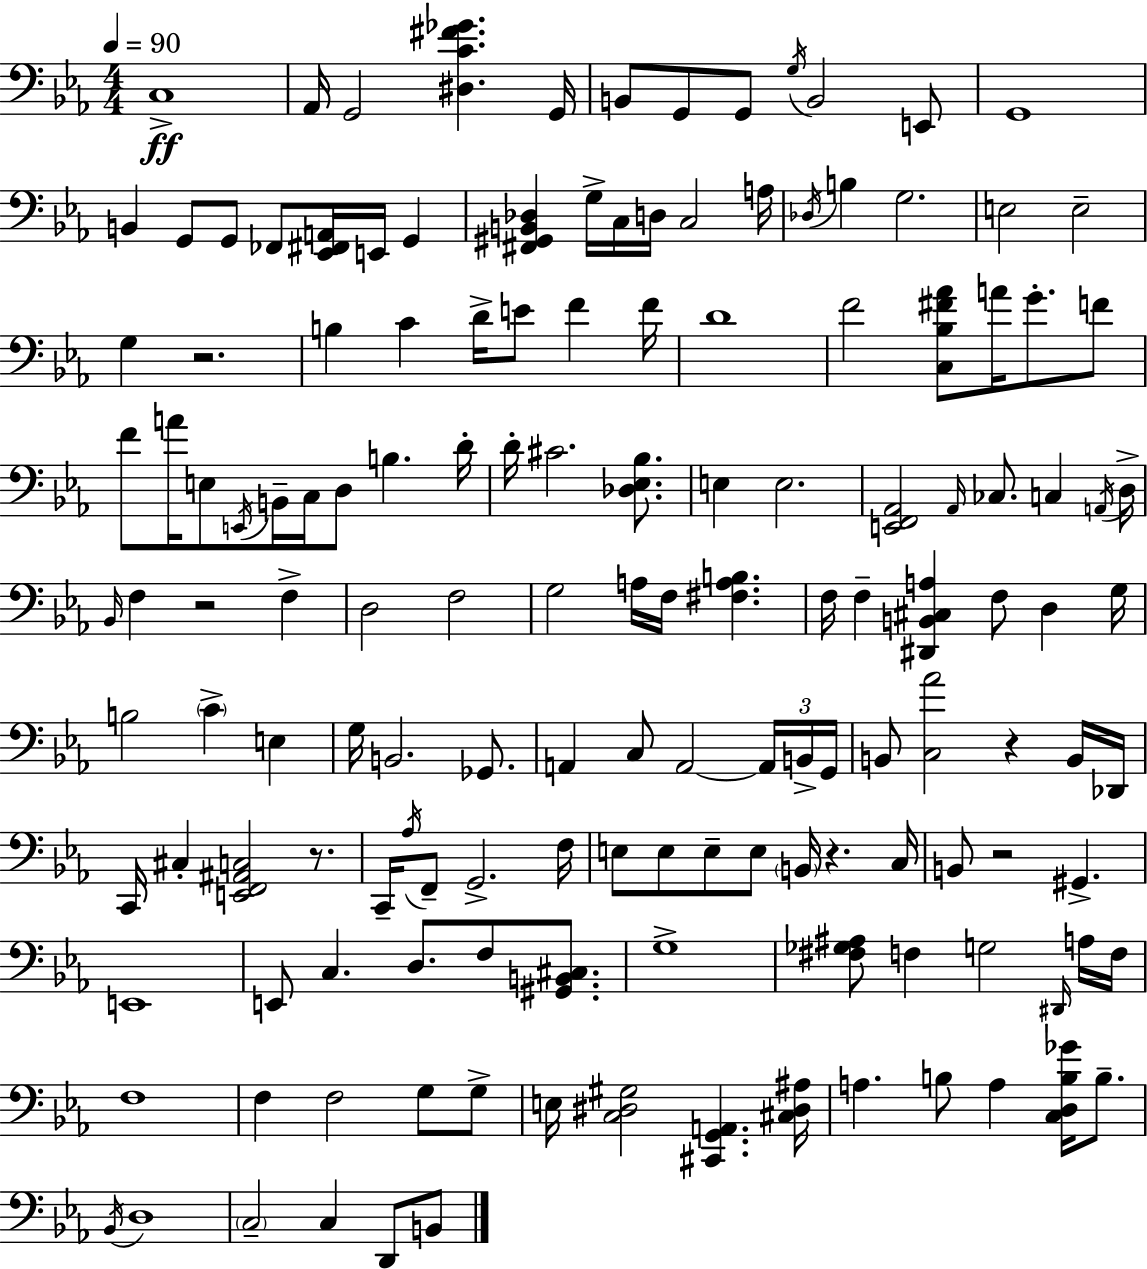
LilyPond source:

{
  \clef bass
  \numericTimeSignature
  \time 4/4
  \key ees \major
  \tempo 4 = 90
  c1->\ff | aes,16 g,2 <dis c' fis' ges'>4. g,16 | b,8 g,8 g,8 \acciaccatura { g16 } b,2 e,8 | g,1 | \break b,4 g,8 g,8 fes,8 <ees, fis, a,>16 e,16 g,4 | <fis, gis, b, des>4 g16-> c16 d16 c2 a16 | \acciaccatura { des16 } b4 g2. | e2 e2-- | \break g4 r2. | b4 c'4 d'16-> e'8 f'4 f'16 | d'1 | f'2 <c bes fis' aes'>8 a'16 g'8.-. f'8 | \break f'8 a'16 e8 \acciaccatura { e,16 } b,16-- c16 d8 b4. d'16-. | d'16-. cis'2. <des ees bes>8. | e4 e2. | <e, f, aes,>2 \grace { aes,16 } ces8. c4 \acciaccatura { a,16 } d16-> | \break \grace { bes,16 } f4 r2 f4-> | d2 f2 | g2 a16 f16 <fis a b>4. | f16 f4-- <dis, b, cis a>4 f8 d4 g16 | \break b2 \parenthesize c'4-> e4 | g16 b,2. ges,8. | a,4 c8 a,2~ \tuplet 3/2 { a,16 b,16-> g,16 } | b,8 <c aes'>2 r4 b,16 des,16 | \break c,16 cis4-. <e, f, ais, c>2 r8. | c,16-- \acciaccatura { aes16 } f,8-- g,2.-> f16 | e8 e8 e8-- e8 \parenthesize b,16 r4. c16 | b,8 r2 gis,4.-> | \break e,1 | e,8 c4. d8. f8 <gis, b, cis>8. | g1-> | <fis ges ais>8 f4 g2 \grace { dis,16 } a16 f16 | \break f1 | f4 f2 g8 g8-> | e16 <c dis gis>2 <cis, g, a,>4. <cis dis ais>16 | a4. b8 a4 <c d b ges'>16 b8.-- | \break \acciaccatura { bes,16 } d1 | \parenthesize c2-- c4 d,8 b,8 | \bar "|."
}